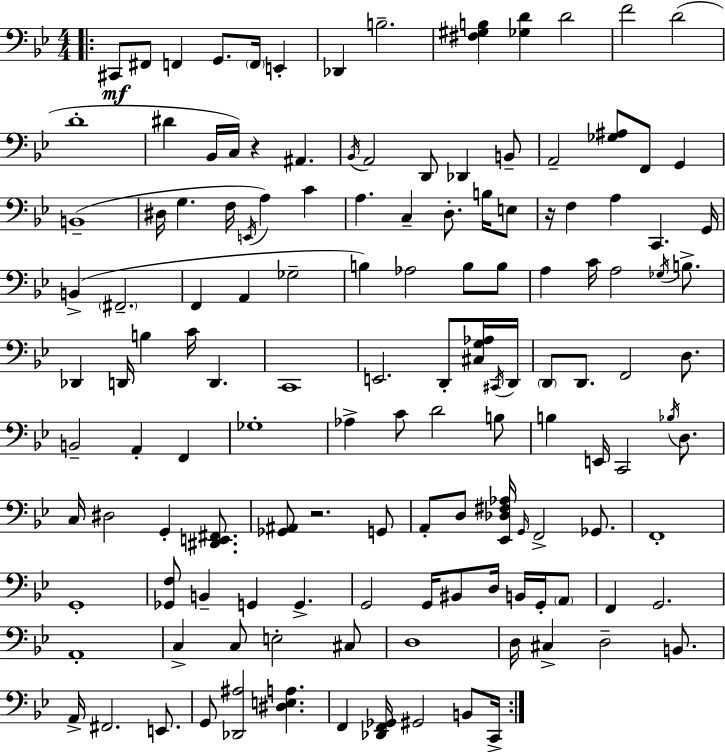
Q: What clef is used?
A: bass